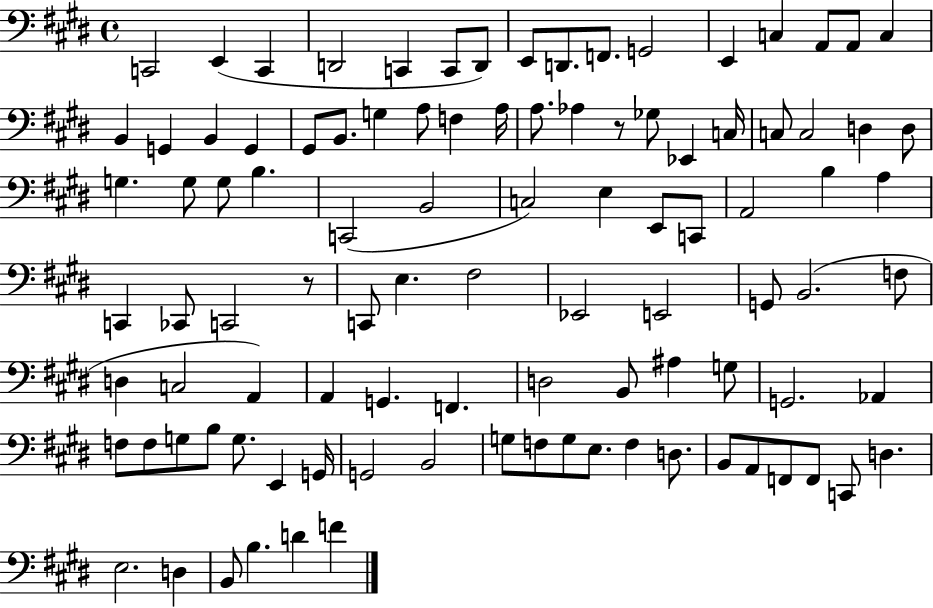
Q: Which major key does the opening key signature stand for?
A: E major